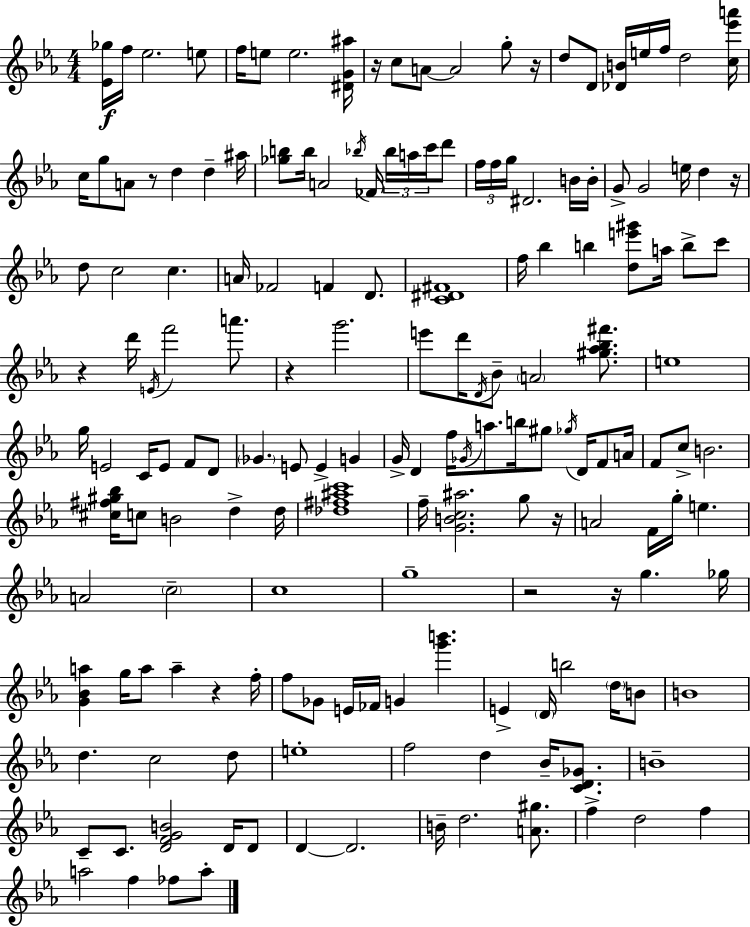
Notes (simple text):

[Eb4,Gb5]/s F5/s Eb5/h. E5/e F5/s E5/e E5/h. [D#4,G4,A#5]/s R/s C5/e A4/e A4/h G5/e R/s D5/e D4/e [Db4,B4]/s E5/s F5/s D5/h [C5,Eb6,A6]/s C5/s G5/e A4/e R/e D5/q D5/q A#5/s [Gb5,B5]/e B5/s A4/h {Bb5/s} Fb4/s 3(Bb5/s A5/s C6/s) D6/e 3(F5/s F5/s G5/s) D#4/h. B4/s B4/s G4/e G4/h E5/s D5/q R/s D5/e C5/h C5/q. A4/s Fb4/h F4/q D4/e. [C4,D#4,F#4]/w F5/s Bb5/q B5/q [D5,E6,G#6]/e A5/s B5/e C6/e R/q D6/s {E4/s} F6/h A6/e. R/q G6/h. E6/e D6/s {D4/s} Bb4/e A4/h [G#5,Ab5,Bb5,F#6]/e. E5/w G5/s E4/h C4/s E4/e F4/e D4/e Gb4/q. E4/e E4/q G4/q G4/s D4/q F5/s {Gb4/s} A5/e. B5/s G#5/e {Gb5/s} D4/s F4/e A4/s F4/e C5/e B4/h. [C#5,F#5,G#5,Bb5]/s C5/e B4/h D5/q D5/s [Db5,F#5,A#5,C6]/w F5/s [G4,B4,C5,A#5]/h. G5/e R/s A4/h F4/s G5/s E5/q. A4/h C5/h C5/w G5/w R/h R/s G5/q. Gb5/s [G4,Bb4,A5]/q G5/s A5/e A5/q R/q F5/s F5/e Gb4/e E4/s Fb4/s G4/q [G6,B6]/q. E4/q D4/s B5/h D5/s B4/e B4/w D5/q. C5/h D5/e E5/w F5/h D5/q Bb4/s [C4,D4,Gb4]/e. B4/w C4/e C4/e. [D4,F4,G4,B4]/h D4/s D4/e D4/q D4/h. B4/s D5/h. [A4,G#5]/e. F5/q D5/h F5/q A5/h F5/q Fb5/e A5/e